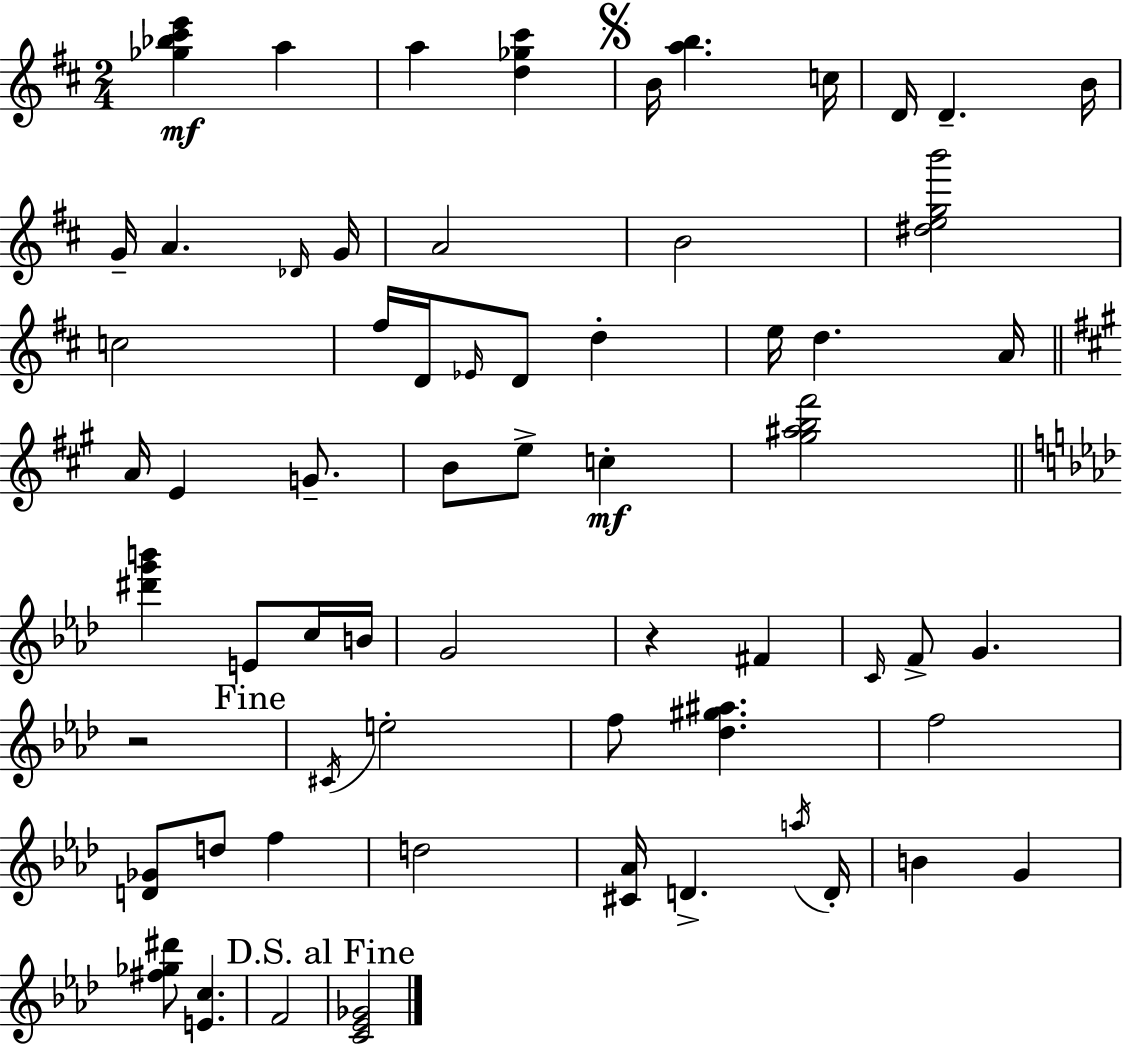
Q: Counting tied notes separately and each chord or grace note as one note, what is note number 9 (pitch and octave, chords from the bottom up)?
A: D4